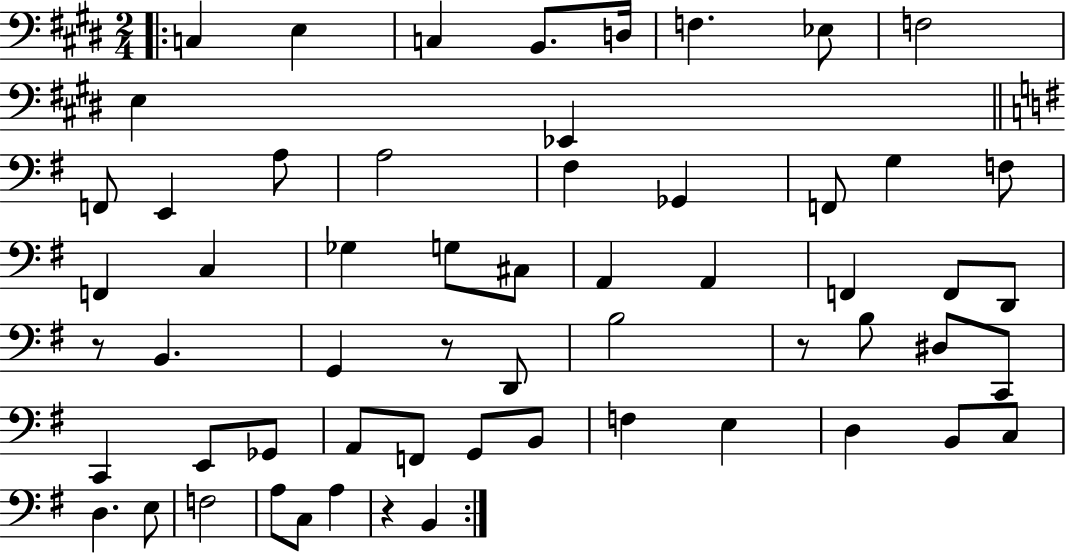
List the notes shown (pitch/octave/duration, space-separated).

C3/q E3/q C3/q B2/e. D3/s F3/q. Eb3/e F3/h E3/q Eb2/q F2/e E2/q A3/e A3/h F#3/q Gb2/q F2/e G3/q F3/e F2/q C3/q Gb3/q G3/e C#3/e A2/q A2/q F2/q F2/e D2/e R/e B2/q. G2/q R/e D2/e B3/h R/e B3/e D#3/e C2/e C2/q E2/e Gb2/e A2/e F2/e G2/e B2/e F3/q E3/q D3/q B2/e C3/e D3/q. E3/e F3/h A3/e C3/e A3/q R/q B2/q